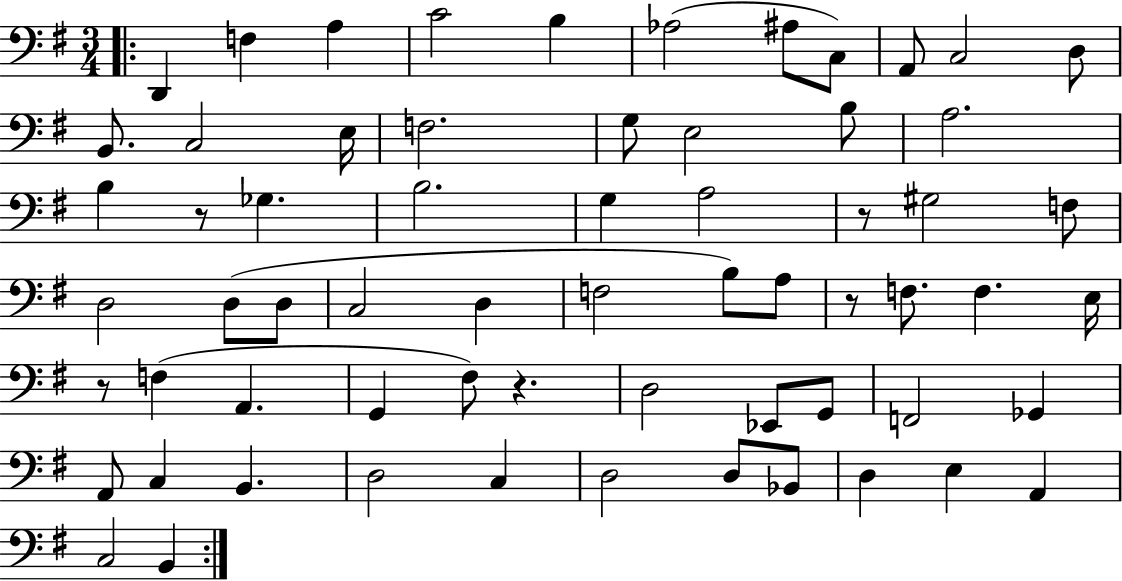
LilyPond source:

{
  \clef bass
  \numericTimeSignature
  \time 3/4
  \key g \major
  \repeat volta 2 { \bar ".|:" d,4 f4 a4 | c'2 b4 | aes2( ais8 c8) | a,8 c2 d8 | \break b,8. c2 e16 | f2. | g8 e2 b8 | a2. | \break b4 r8 ges4. | b2. | g4 a2 | r8 gis2 f8 | \break d2 d8( d8 | c2 d4 | f2 b8) a8 | r8 f8. f4. e16 | \break r8 f4( a,4. | g,4 fis8) r4. | d2 ees,8 g,8 | f,2 ges,4 | \break a,8 c4 b,4. | d2 c4 | d2 d8 bes,8 | d4 e4 a,4 | \break c2 b,4 | }
}